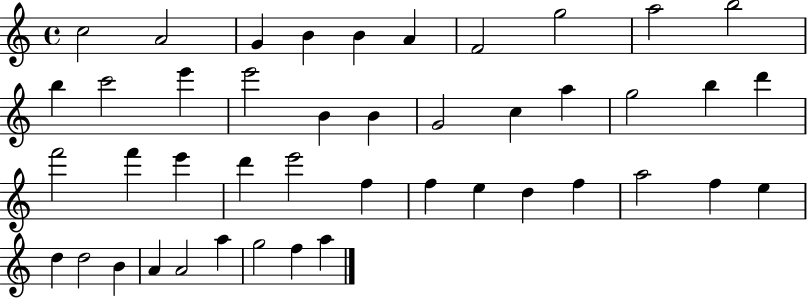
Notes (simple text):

C5/h A4/h G4/q B4/q B4/q A4/q F4/h G5/h A5/h B5/h B5/q C6/h E6/q E6/h B4/q B4/q G4/h C5/q A5/q G5/h B5/q D6/q F6/h F6/q E6/q D6/q E6/h F5/q F5/q E5/q D5/q F5/q A5/h F5/q E5/q D5/q D5/h B4/q A4/q A4/h A5/q G5/h F5/q A5/q